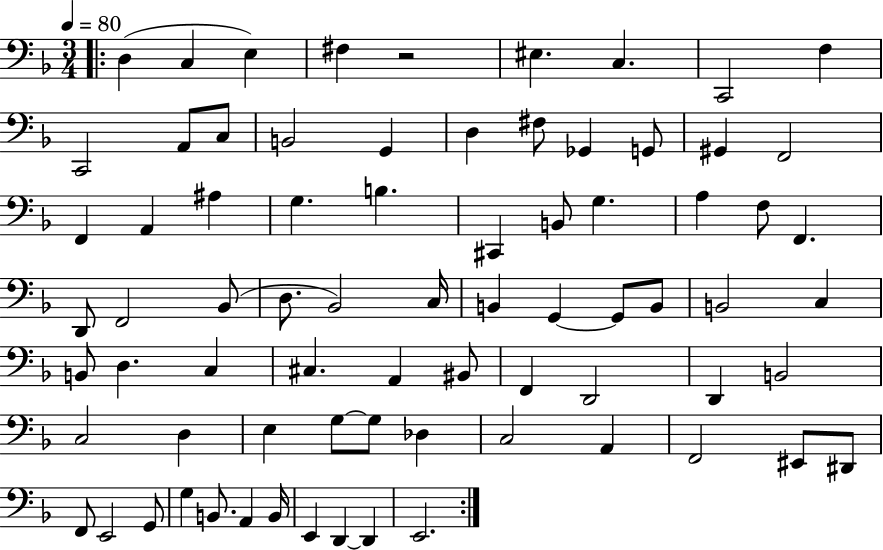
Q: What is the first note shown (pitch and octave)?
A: D3